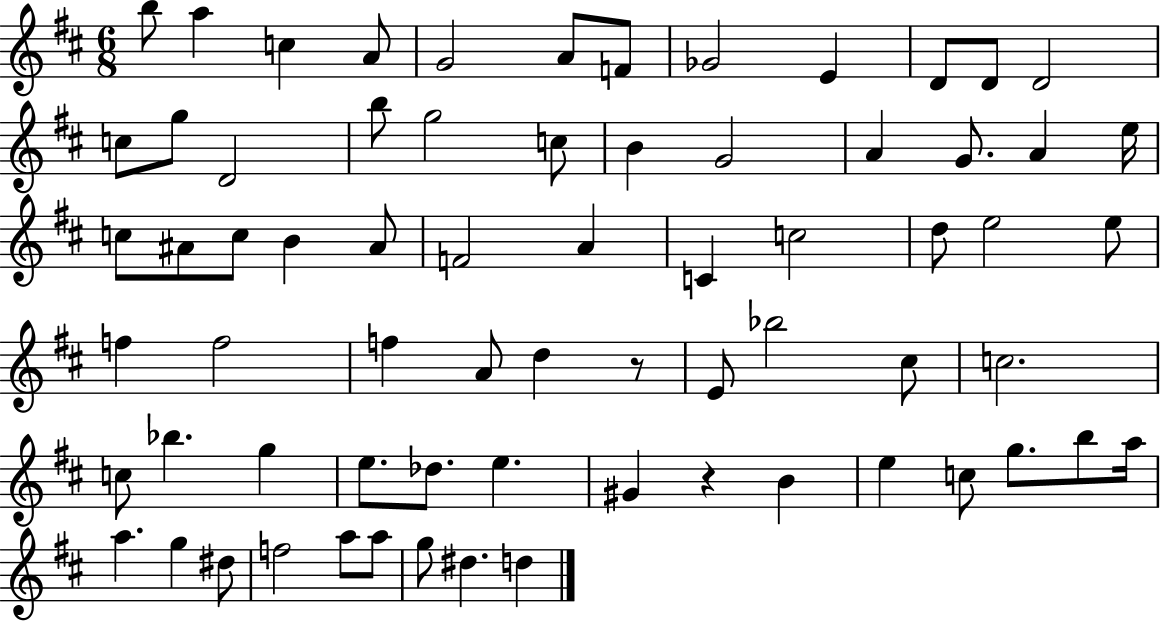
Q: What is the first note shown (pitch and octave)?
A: B5